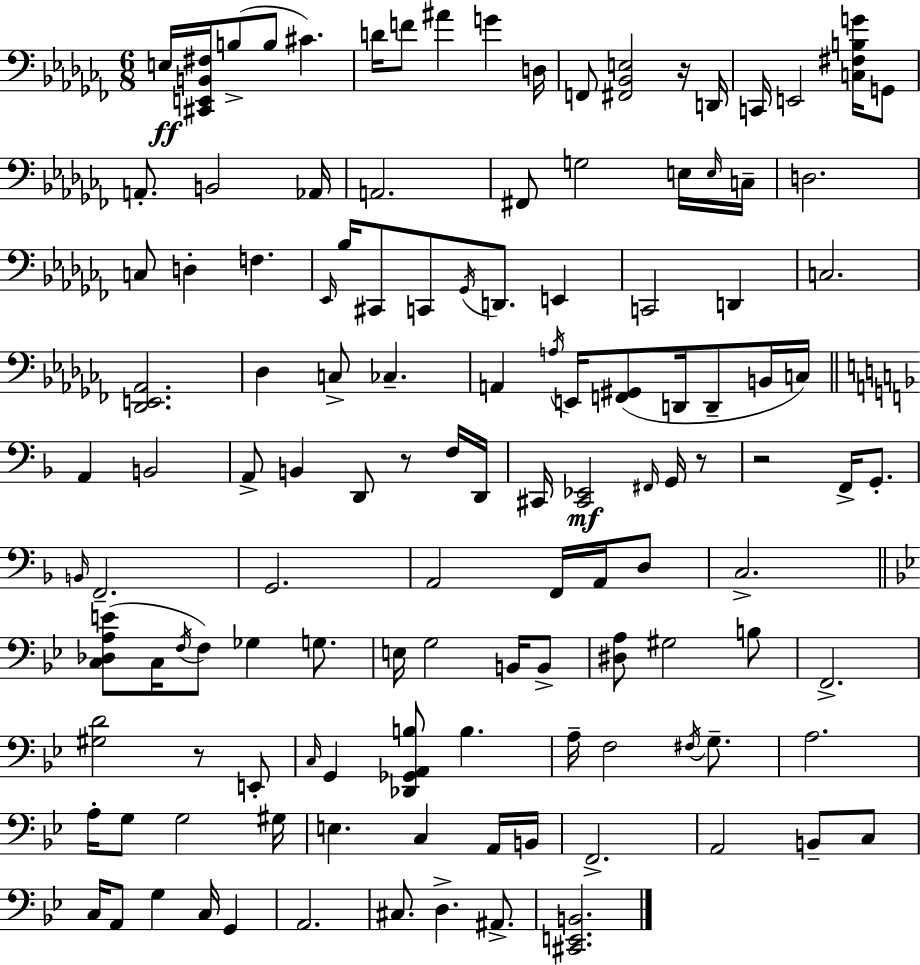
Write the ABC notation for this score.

X:1
T:
M:6/8
L:1/8
K:Abm clef=bass
!ff!=E,/2 [^C,,=E,,=B,,^F,]/2 (!accent!=B, =B, ^C3) | =D/2 =F ^A2 =G2 =D,/2 | =F,, [^F,,B,,=E,]4 z/2 =D,,/2 | =C,,/2 =E,,4 [=C,^F,=B,=G]/2 =G,, |
.=A,,3/2 =B,,4 _A,,/2 | =A,,6 | ^F,, =G,4 =E,/2 {=E,/2} !tenuto!=C,/2 | =D,6 |
=C, .=D,2 =F,3 | {E,,/2} B,/2 ^C,, =C,, {/G,,/2} =D,,3/2 =E,,2 | =C,,4 =D,,2 | =C,6 |
[D,,=E,,A,,]6 | D,2 !accent!=C, !tenuto!_C,3 | =A,,2 {/=A,/2} =E,,/2 ([=F,,^G,,] =D,,/2 !tenuto!=D,, =B,,/2 =C,/2) ||
K:F clef=bass
A,,2 =B,,4 | !accent!A,, =B,,2 D,, z F,/2 D,,/2 | ^C,,/2 !mf![^C,,_E,,]4 {^F,,/2} G,,/2 z | z4 !accent!F,,/2 .G,,3/2 |
{=B,,/2} !tenuto!F,,6 | G,,6 | A,,4 F,,/2 A,,/2 D, | !accent!C,6 ||
K:Gm clef=bass
([C,_D,A,=E] C,/2 {/F,/2} F,) _G,2 =G,3/2 | =E,/2 G,4 =B,,/2 !accent!=B,, | [^D,A,] ^G,4 =B, | !accent!F,,6 |
[^G,D]4 z .=E,, | {C,/2} G,,2 [_D,,_G,,A,,=B,] =B,3 | !tenuto!A,/2 F,4 {/^F,/2} !tenuto!G,3/2 | A,6 |
.A,/2 G, G,4 ^G,/2 | =E,3 C,2 A,,/2 =B,,/2 | !accent!F,,6 | A,,4 !tenuto!=B,, C, |
C,/2 A,, G,2 C,/2 G,,2 | A,,6 | ^C,3/2 !accent!D,3 !accent!^A,,3/2 | [^C,,=E,,=B,,]6 |]